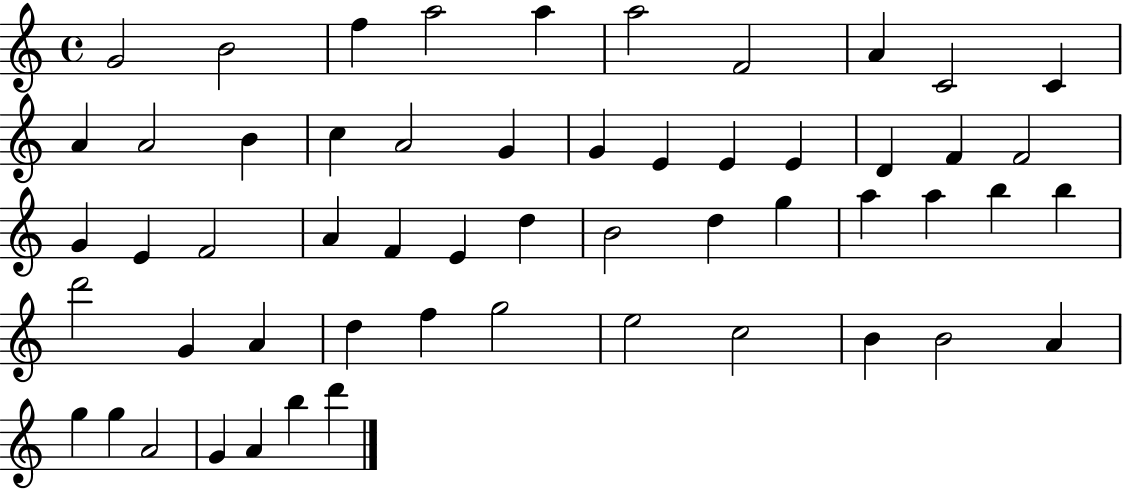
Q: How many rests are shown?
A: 0